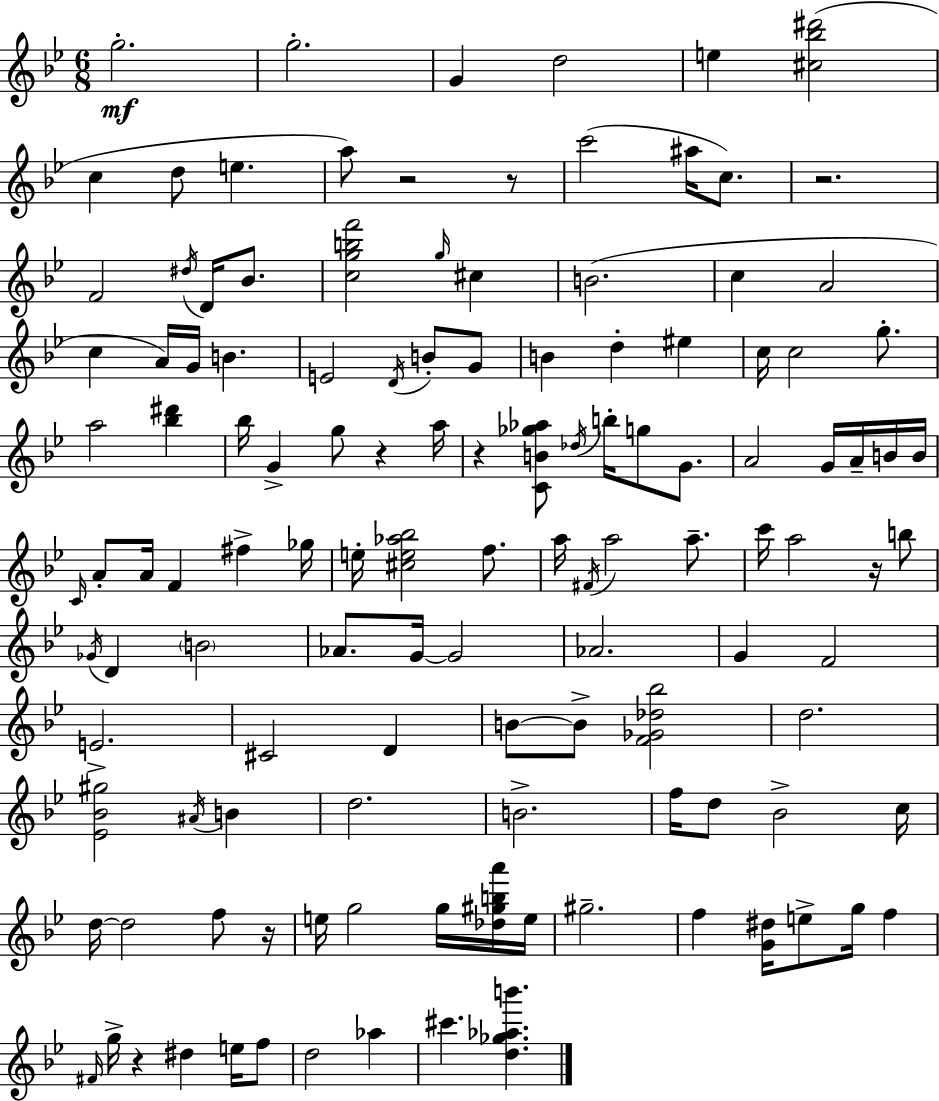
G5/h. G5/h. G4/q D5/h E5/q [C#5,Bb5,D#6]/h C5/q D5/e E5/q. A5/e R/h R/e C6/h A#5/s C5/e. R/h. F4/h {D#5/s} D4/s Bb4/e. [C5,G5,B5,F6]/h {G5/s} C#5/q B4/h. C5/q A4/h C5/q A4/s G4/s B4/q. E4/h {D4/s} B4/e G4/e B4/q D5/q E#5/q C5/s C5/h G5/e. A5/h [Bb5,D#6]/q Bb5/s G4/q G5/e R/q A5/s R/q [C4,B4,Gb5,Ab5]/e {Db5/s} B5/s G5/e G4/e. A4/h G4/s A4/s B4/s B4/s {C4/s} A4/e A4/s F4/q F#5/q Gb5/s E5/s [C#5,E5,Ab5,Bb5]/h F5/e. A5/s {F#4/s} A5/h A5/e. C6/s A5/h R/s B5/e {Gb4/s} D4/q B4/h Ab4/e. G4/s G4/h Ab4/h. G4/q F4/h E4/h. C#4/h D4/q B4/e B4/e [F4,Gb4,Db5,Bb5]/h D5/h. [Eb4,Bb4,G#5]/h {A#4/s} B4/q D5/h. B4/h. F5/s D5/e Bb4/h C5/s D5/s D5/h F5/e R/s E5/s G5/h G5/s [Db5,G#5,B5,A6]/s E5/s G#5/h. F5/q [G4,D#5]/s E5/e G5/s F5/q {F#4/s} G5/s R/q D#5/q E5/s F5/e D5/h Ab5/q C#6/q. [D5,Gb5,Ab5,B6]/q.